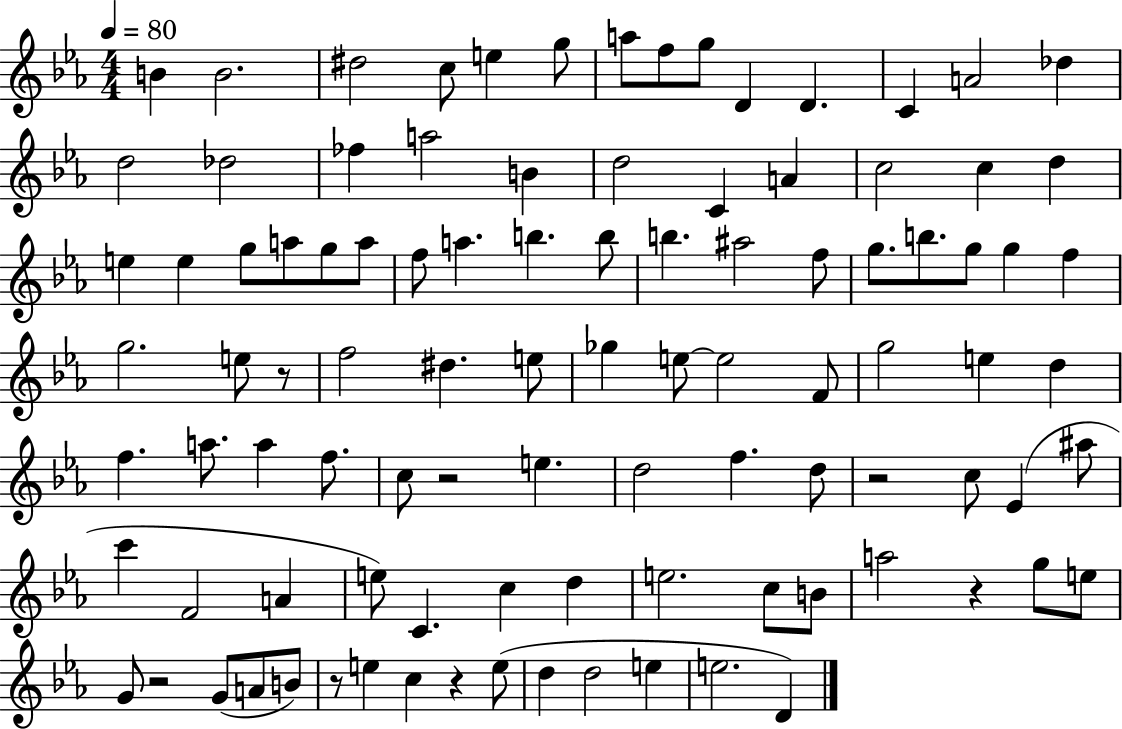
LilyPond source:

{
  \clef treble
  \numericTimeSignature
  \time 4/4
  \key ees \major
  \tempo 4 = 80
  b'4 b'2. | dis''2 c''8 e''4 g''8 | a''8 f''8 g''8 d'4 d'4. | c'4 a'2 des''4 | \break d''2 des''2 | fes''4 a''2 b'4 | d''2 c'4 a'4 | c''2 c''4 d''4 | \break e''4 e''4 g''8 a''8 g''8 a''8 | f''8 a''4. b''4. b''8 | b''4. ais''2 f''8 | g''8. b''8. g''8 g''4 f''4 | \break g''2. e''8 r8 | f''2 dis''4. e''8 | ges''4 e''8~ e''2 f'8 | g''2 e''4 d''4 | \break f''4. a''8. a''4 f''8. | c''8 r2 e''4. | d''2 f''4. d''8 | r2 c''8 ees'4( ais''8 | \break c'''4 f'2 a'4 | e''8) c'4. c''4 d''4 | e''2. c''8 b'8 | a''2 r4 g''8 e''8 | \break g'8 r2 g'8( a'8 b'8) | r8 e''4 c''4 r4 e''8( | d''4 d''2 e''4 | e''2. d'4) | \break \bar "|."
}